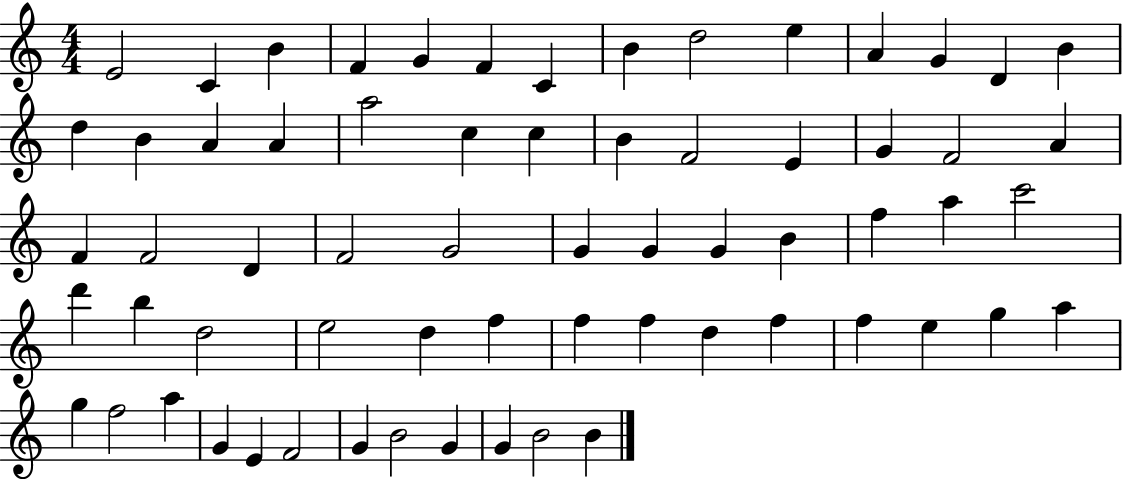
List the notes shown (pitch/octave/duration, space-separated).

E4/h C4/q B4/q F4/q G4/q F4/q C4/q B4/q D5/h E5/q A4/q G4/q D4/q B4/q D5/q B4/q A4/q A4/q A5/h C5/q C5/q B4/q F4/h E4/q G4/q F4/h A4/q F4/q F4/h D4/q F4/h G4/h G4/q G4/q G4/q B4/q F5/q A5/q C6/h D6/q B5/q D5/h E5/h D5/q F5/q F5/q F5/q D5/q F5/q F5/q E5/q G5/q A5/q G5/q F5/h A5/q G4/q E4/q F4/h G4/q B4/h G4/q G4/q B4/h B4/q